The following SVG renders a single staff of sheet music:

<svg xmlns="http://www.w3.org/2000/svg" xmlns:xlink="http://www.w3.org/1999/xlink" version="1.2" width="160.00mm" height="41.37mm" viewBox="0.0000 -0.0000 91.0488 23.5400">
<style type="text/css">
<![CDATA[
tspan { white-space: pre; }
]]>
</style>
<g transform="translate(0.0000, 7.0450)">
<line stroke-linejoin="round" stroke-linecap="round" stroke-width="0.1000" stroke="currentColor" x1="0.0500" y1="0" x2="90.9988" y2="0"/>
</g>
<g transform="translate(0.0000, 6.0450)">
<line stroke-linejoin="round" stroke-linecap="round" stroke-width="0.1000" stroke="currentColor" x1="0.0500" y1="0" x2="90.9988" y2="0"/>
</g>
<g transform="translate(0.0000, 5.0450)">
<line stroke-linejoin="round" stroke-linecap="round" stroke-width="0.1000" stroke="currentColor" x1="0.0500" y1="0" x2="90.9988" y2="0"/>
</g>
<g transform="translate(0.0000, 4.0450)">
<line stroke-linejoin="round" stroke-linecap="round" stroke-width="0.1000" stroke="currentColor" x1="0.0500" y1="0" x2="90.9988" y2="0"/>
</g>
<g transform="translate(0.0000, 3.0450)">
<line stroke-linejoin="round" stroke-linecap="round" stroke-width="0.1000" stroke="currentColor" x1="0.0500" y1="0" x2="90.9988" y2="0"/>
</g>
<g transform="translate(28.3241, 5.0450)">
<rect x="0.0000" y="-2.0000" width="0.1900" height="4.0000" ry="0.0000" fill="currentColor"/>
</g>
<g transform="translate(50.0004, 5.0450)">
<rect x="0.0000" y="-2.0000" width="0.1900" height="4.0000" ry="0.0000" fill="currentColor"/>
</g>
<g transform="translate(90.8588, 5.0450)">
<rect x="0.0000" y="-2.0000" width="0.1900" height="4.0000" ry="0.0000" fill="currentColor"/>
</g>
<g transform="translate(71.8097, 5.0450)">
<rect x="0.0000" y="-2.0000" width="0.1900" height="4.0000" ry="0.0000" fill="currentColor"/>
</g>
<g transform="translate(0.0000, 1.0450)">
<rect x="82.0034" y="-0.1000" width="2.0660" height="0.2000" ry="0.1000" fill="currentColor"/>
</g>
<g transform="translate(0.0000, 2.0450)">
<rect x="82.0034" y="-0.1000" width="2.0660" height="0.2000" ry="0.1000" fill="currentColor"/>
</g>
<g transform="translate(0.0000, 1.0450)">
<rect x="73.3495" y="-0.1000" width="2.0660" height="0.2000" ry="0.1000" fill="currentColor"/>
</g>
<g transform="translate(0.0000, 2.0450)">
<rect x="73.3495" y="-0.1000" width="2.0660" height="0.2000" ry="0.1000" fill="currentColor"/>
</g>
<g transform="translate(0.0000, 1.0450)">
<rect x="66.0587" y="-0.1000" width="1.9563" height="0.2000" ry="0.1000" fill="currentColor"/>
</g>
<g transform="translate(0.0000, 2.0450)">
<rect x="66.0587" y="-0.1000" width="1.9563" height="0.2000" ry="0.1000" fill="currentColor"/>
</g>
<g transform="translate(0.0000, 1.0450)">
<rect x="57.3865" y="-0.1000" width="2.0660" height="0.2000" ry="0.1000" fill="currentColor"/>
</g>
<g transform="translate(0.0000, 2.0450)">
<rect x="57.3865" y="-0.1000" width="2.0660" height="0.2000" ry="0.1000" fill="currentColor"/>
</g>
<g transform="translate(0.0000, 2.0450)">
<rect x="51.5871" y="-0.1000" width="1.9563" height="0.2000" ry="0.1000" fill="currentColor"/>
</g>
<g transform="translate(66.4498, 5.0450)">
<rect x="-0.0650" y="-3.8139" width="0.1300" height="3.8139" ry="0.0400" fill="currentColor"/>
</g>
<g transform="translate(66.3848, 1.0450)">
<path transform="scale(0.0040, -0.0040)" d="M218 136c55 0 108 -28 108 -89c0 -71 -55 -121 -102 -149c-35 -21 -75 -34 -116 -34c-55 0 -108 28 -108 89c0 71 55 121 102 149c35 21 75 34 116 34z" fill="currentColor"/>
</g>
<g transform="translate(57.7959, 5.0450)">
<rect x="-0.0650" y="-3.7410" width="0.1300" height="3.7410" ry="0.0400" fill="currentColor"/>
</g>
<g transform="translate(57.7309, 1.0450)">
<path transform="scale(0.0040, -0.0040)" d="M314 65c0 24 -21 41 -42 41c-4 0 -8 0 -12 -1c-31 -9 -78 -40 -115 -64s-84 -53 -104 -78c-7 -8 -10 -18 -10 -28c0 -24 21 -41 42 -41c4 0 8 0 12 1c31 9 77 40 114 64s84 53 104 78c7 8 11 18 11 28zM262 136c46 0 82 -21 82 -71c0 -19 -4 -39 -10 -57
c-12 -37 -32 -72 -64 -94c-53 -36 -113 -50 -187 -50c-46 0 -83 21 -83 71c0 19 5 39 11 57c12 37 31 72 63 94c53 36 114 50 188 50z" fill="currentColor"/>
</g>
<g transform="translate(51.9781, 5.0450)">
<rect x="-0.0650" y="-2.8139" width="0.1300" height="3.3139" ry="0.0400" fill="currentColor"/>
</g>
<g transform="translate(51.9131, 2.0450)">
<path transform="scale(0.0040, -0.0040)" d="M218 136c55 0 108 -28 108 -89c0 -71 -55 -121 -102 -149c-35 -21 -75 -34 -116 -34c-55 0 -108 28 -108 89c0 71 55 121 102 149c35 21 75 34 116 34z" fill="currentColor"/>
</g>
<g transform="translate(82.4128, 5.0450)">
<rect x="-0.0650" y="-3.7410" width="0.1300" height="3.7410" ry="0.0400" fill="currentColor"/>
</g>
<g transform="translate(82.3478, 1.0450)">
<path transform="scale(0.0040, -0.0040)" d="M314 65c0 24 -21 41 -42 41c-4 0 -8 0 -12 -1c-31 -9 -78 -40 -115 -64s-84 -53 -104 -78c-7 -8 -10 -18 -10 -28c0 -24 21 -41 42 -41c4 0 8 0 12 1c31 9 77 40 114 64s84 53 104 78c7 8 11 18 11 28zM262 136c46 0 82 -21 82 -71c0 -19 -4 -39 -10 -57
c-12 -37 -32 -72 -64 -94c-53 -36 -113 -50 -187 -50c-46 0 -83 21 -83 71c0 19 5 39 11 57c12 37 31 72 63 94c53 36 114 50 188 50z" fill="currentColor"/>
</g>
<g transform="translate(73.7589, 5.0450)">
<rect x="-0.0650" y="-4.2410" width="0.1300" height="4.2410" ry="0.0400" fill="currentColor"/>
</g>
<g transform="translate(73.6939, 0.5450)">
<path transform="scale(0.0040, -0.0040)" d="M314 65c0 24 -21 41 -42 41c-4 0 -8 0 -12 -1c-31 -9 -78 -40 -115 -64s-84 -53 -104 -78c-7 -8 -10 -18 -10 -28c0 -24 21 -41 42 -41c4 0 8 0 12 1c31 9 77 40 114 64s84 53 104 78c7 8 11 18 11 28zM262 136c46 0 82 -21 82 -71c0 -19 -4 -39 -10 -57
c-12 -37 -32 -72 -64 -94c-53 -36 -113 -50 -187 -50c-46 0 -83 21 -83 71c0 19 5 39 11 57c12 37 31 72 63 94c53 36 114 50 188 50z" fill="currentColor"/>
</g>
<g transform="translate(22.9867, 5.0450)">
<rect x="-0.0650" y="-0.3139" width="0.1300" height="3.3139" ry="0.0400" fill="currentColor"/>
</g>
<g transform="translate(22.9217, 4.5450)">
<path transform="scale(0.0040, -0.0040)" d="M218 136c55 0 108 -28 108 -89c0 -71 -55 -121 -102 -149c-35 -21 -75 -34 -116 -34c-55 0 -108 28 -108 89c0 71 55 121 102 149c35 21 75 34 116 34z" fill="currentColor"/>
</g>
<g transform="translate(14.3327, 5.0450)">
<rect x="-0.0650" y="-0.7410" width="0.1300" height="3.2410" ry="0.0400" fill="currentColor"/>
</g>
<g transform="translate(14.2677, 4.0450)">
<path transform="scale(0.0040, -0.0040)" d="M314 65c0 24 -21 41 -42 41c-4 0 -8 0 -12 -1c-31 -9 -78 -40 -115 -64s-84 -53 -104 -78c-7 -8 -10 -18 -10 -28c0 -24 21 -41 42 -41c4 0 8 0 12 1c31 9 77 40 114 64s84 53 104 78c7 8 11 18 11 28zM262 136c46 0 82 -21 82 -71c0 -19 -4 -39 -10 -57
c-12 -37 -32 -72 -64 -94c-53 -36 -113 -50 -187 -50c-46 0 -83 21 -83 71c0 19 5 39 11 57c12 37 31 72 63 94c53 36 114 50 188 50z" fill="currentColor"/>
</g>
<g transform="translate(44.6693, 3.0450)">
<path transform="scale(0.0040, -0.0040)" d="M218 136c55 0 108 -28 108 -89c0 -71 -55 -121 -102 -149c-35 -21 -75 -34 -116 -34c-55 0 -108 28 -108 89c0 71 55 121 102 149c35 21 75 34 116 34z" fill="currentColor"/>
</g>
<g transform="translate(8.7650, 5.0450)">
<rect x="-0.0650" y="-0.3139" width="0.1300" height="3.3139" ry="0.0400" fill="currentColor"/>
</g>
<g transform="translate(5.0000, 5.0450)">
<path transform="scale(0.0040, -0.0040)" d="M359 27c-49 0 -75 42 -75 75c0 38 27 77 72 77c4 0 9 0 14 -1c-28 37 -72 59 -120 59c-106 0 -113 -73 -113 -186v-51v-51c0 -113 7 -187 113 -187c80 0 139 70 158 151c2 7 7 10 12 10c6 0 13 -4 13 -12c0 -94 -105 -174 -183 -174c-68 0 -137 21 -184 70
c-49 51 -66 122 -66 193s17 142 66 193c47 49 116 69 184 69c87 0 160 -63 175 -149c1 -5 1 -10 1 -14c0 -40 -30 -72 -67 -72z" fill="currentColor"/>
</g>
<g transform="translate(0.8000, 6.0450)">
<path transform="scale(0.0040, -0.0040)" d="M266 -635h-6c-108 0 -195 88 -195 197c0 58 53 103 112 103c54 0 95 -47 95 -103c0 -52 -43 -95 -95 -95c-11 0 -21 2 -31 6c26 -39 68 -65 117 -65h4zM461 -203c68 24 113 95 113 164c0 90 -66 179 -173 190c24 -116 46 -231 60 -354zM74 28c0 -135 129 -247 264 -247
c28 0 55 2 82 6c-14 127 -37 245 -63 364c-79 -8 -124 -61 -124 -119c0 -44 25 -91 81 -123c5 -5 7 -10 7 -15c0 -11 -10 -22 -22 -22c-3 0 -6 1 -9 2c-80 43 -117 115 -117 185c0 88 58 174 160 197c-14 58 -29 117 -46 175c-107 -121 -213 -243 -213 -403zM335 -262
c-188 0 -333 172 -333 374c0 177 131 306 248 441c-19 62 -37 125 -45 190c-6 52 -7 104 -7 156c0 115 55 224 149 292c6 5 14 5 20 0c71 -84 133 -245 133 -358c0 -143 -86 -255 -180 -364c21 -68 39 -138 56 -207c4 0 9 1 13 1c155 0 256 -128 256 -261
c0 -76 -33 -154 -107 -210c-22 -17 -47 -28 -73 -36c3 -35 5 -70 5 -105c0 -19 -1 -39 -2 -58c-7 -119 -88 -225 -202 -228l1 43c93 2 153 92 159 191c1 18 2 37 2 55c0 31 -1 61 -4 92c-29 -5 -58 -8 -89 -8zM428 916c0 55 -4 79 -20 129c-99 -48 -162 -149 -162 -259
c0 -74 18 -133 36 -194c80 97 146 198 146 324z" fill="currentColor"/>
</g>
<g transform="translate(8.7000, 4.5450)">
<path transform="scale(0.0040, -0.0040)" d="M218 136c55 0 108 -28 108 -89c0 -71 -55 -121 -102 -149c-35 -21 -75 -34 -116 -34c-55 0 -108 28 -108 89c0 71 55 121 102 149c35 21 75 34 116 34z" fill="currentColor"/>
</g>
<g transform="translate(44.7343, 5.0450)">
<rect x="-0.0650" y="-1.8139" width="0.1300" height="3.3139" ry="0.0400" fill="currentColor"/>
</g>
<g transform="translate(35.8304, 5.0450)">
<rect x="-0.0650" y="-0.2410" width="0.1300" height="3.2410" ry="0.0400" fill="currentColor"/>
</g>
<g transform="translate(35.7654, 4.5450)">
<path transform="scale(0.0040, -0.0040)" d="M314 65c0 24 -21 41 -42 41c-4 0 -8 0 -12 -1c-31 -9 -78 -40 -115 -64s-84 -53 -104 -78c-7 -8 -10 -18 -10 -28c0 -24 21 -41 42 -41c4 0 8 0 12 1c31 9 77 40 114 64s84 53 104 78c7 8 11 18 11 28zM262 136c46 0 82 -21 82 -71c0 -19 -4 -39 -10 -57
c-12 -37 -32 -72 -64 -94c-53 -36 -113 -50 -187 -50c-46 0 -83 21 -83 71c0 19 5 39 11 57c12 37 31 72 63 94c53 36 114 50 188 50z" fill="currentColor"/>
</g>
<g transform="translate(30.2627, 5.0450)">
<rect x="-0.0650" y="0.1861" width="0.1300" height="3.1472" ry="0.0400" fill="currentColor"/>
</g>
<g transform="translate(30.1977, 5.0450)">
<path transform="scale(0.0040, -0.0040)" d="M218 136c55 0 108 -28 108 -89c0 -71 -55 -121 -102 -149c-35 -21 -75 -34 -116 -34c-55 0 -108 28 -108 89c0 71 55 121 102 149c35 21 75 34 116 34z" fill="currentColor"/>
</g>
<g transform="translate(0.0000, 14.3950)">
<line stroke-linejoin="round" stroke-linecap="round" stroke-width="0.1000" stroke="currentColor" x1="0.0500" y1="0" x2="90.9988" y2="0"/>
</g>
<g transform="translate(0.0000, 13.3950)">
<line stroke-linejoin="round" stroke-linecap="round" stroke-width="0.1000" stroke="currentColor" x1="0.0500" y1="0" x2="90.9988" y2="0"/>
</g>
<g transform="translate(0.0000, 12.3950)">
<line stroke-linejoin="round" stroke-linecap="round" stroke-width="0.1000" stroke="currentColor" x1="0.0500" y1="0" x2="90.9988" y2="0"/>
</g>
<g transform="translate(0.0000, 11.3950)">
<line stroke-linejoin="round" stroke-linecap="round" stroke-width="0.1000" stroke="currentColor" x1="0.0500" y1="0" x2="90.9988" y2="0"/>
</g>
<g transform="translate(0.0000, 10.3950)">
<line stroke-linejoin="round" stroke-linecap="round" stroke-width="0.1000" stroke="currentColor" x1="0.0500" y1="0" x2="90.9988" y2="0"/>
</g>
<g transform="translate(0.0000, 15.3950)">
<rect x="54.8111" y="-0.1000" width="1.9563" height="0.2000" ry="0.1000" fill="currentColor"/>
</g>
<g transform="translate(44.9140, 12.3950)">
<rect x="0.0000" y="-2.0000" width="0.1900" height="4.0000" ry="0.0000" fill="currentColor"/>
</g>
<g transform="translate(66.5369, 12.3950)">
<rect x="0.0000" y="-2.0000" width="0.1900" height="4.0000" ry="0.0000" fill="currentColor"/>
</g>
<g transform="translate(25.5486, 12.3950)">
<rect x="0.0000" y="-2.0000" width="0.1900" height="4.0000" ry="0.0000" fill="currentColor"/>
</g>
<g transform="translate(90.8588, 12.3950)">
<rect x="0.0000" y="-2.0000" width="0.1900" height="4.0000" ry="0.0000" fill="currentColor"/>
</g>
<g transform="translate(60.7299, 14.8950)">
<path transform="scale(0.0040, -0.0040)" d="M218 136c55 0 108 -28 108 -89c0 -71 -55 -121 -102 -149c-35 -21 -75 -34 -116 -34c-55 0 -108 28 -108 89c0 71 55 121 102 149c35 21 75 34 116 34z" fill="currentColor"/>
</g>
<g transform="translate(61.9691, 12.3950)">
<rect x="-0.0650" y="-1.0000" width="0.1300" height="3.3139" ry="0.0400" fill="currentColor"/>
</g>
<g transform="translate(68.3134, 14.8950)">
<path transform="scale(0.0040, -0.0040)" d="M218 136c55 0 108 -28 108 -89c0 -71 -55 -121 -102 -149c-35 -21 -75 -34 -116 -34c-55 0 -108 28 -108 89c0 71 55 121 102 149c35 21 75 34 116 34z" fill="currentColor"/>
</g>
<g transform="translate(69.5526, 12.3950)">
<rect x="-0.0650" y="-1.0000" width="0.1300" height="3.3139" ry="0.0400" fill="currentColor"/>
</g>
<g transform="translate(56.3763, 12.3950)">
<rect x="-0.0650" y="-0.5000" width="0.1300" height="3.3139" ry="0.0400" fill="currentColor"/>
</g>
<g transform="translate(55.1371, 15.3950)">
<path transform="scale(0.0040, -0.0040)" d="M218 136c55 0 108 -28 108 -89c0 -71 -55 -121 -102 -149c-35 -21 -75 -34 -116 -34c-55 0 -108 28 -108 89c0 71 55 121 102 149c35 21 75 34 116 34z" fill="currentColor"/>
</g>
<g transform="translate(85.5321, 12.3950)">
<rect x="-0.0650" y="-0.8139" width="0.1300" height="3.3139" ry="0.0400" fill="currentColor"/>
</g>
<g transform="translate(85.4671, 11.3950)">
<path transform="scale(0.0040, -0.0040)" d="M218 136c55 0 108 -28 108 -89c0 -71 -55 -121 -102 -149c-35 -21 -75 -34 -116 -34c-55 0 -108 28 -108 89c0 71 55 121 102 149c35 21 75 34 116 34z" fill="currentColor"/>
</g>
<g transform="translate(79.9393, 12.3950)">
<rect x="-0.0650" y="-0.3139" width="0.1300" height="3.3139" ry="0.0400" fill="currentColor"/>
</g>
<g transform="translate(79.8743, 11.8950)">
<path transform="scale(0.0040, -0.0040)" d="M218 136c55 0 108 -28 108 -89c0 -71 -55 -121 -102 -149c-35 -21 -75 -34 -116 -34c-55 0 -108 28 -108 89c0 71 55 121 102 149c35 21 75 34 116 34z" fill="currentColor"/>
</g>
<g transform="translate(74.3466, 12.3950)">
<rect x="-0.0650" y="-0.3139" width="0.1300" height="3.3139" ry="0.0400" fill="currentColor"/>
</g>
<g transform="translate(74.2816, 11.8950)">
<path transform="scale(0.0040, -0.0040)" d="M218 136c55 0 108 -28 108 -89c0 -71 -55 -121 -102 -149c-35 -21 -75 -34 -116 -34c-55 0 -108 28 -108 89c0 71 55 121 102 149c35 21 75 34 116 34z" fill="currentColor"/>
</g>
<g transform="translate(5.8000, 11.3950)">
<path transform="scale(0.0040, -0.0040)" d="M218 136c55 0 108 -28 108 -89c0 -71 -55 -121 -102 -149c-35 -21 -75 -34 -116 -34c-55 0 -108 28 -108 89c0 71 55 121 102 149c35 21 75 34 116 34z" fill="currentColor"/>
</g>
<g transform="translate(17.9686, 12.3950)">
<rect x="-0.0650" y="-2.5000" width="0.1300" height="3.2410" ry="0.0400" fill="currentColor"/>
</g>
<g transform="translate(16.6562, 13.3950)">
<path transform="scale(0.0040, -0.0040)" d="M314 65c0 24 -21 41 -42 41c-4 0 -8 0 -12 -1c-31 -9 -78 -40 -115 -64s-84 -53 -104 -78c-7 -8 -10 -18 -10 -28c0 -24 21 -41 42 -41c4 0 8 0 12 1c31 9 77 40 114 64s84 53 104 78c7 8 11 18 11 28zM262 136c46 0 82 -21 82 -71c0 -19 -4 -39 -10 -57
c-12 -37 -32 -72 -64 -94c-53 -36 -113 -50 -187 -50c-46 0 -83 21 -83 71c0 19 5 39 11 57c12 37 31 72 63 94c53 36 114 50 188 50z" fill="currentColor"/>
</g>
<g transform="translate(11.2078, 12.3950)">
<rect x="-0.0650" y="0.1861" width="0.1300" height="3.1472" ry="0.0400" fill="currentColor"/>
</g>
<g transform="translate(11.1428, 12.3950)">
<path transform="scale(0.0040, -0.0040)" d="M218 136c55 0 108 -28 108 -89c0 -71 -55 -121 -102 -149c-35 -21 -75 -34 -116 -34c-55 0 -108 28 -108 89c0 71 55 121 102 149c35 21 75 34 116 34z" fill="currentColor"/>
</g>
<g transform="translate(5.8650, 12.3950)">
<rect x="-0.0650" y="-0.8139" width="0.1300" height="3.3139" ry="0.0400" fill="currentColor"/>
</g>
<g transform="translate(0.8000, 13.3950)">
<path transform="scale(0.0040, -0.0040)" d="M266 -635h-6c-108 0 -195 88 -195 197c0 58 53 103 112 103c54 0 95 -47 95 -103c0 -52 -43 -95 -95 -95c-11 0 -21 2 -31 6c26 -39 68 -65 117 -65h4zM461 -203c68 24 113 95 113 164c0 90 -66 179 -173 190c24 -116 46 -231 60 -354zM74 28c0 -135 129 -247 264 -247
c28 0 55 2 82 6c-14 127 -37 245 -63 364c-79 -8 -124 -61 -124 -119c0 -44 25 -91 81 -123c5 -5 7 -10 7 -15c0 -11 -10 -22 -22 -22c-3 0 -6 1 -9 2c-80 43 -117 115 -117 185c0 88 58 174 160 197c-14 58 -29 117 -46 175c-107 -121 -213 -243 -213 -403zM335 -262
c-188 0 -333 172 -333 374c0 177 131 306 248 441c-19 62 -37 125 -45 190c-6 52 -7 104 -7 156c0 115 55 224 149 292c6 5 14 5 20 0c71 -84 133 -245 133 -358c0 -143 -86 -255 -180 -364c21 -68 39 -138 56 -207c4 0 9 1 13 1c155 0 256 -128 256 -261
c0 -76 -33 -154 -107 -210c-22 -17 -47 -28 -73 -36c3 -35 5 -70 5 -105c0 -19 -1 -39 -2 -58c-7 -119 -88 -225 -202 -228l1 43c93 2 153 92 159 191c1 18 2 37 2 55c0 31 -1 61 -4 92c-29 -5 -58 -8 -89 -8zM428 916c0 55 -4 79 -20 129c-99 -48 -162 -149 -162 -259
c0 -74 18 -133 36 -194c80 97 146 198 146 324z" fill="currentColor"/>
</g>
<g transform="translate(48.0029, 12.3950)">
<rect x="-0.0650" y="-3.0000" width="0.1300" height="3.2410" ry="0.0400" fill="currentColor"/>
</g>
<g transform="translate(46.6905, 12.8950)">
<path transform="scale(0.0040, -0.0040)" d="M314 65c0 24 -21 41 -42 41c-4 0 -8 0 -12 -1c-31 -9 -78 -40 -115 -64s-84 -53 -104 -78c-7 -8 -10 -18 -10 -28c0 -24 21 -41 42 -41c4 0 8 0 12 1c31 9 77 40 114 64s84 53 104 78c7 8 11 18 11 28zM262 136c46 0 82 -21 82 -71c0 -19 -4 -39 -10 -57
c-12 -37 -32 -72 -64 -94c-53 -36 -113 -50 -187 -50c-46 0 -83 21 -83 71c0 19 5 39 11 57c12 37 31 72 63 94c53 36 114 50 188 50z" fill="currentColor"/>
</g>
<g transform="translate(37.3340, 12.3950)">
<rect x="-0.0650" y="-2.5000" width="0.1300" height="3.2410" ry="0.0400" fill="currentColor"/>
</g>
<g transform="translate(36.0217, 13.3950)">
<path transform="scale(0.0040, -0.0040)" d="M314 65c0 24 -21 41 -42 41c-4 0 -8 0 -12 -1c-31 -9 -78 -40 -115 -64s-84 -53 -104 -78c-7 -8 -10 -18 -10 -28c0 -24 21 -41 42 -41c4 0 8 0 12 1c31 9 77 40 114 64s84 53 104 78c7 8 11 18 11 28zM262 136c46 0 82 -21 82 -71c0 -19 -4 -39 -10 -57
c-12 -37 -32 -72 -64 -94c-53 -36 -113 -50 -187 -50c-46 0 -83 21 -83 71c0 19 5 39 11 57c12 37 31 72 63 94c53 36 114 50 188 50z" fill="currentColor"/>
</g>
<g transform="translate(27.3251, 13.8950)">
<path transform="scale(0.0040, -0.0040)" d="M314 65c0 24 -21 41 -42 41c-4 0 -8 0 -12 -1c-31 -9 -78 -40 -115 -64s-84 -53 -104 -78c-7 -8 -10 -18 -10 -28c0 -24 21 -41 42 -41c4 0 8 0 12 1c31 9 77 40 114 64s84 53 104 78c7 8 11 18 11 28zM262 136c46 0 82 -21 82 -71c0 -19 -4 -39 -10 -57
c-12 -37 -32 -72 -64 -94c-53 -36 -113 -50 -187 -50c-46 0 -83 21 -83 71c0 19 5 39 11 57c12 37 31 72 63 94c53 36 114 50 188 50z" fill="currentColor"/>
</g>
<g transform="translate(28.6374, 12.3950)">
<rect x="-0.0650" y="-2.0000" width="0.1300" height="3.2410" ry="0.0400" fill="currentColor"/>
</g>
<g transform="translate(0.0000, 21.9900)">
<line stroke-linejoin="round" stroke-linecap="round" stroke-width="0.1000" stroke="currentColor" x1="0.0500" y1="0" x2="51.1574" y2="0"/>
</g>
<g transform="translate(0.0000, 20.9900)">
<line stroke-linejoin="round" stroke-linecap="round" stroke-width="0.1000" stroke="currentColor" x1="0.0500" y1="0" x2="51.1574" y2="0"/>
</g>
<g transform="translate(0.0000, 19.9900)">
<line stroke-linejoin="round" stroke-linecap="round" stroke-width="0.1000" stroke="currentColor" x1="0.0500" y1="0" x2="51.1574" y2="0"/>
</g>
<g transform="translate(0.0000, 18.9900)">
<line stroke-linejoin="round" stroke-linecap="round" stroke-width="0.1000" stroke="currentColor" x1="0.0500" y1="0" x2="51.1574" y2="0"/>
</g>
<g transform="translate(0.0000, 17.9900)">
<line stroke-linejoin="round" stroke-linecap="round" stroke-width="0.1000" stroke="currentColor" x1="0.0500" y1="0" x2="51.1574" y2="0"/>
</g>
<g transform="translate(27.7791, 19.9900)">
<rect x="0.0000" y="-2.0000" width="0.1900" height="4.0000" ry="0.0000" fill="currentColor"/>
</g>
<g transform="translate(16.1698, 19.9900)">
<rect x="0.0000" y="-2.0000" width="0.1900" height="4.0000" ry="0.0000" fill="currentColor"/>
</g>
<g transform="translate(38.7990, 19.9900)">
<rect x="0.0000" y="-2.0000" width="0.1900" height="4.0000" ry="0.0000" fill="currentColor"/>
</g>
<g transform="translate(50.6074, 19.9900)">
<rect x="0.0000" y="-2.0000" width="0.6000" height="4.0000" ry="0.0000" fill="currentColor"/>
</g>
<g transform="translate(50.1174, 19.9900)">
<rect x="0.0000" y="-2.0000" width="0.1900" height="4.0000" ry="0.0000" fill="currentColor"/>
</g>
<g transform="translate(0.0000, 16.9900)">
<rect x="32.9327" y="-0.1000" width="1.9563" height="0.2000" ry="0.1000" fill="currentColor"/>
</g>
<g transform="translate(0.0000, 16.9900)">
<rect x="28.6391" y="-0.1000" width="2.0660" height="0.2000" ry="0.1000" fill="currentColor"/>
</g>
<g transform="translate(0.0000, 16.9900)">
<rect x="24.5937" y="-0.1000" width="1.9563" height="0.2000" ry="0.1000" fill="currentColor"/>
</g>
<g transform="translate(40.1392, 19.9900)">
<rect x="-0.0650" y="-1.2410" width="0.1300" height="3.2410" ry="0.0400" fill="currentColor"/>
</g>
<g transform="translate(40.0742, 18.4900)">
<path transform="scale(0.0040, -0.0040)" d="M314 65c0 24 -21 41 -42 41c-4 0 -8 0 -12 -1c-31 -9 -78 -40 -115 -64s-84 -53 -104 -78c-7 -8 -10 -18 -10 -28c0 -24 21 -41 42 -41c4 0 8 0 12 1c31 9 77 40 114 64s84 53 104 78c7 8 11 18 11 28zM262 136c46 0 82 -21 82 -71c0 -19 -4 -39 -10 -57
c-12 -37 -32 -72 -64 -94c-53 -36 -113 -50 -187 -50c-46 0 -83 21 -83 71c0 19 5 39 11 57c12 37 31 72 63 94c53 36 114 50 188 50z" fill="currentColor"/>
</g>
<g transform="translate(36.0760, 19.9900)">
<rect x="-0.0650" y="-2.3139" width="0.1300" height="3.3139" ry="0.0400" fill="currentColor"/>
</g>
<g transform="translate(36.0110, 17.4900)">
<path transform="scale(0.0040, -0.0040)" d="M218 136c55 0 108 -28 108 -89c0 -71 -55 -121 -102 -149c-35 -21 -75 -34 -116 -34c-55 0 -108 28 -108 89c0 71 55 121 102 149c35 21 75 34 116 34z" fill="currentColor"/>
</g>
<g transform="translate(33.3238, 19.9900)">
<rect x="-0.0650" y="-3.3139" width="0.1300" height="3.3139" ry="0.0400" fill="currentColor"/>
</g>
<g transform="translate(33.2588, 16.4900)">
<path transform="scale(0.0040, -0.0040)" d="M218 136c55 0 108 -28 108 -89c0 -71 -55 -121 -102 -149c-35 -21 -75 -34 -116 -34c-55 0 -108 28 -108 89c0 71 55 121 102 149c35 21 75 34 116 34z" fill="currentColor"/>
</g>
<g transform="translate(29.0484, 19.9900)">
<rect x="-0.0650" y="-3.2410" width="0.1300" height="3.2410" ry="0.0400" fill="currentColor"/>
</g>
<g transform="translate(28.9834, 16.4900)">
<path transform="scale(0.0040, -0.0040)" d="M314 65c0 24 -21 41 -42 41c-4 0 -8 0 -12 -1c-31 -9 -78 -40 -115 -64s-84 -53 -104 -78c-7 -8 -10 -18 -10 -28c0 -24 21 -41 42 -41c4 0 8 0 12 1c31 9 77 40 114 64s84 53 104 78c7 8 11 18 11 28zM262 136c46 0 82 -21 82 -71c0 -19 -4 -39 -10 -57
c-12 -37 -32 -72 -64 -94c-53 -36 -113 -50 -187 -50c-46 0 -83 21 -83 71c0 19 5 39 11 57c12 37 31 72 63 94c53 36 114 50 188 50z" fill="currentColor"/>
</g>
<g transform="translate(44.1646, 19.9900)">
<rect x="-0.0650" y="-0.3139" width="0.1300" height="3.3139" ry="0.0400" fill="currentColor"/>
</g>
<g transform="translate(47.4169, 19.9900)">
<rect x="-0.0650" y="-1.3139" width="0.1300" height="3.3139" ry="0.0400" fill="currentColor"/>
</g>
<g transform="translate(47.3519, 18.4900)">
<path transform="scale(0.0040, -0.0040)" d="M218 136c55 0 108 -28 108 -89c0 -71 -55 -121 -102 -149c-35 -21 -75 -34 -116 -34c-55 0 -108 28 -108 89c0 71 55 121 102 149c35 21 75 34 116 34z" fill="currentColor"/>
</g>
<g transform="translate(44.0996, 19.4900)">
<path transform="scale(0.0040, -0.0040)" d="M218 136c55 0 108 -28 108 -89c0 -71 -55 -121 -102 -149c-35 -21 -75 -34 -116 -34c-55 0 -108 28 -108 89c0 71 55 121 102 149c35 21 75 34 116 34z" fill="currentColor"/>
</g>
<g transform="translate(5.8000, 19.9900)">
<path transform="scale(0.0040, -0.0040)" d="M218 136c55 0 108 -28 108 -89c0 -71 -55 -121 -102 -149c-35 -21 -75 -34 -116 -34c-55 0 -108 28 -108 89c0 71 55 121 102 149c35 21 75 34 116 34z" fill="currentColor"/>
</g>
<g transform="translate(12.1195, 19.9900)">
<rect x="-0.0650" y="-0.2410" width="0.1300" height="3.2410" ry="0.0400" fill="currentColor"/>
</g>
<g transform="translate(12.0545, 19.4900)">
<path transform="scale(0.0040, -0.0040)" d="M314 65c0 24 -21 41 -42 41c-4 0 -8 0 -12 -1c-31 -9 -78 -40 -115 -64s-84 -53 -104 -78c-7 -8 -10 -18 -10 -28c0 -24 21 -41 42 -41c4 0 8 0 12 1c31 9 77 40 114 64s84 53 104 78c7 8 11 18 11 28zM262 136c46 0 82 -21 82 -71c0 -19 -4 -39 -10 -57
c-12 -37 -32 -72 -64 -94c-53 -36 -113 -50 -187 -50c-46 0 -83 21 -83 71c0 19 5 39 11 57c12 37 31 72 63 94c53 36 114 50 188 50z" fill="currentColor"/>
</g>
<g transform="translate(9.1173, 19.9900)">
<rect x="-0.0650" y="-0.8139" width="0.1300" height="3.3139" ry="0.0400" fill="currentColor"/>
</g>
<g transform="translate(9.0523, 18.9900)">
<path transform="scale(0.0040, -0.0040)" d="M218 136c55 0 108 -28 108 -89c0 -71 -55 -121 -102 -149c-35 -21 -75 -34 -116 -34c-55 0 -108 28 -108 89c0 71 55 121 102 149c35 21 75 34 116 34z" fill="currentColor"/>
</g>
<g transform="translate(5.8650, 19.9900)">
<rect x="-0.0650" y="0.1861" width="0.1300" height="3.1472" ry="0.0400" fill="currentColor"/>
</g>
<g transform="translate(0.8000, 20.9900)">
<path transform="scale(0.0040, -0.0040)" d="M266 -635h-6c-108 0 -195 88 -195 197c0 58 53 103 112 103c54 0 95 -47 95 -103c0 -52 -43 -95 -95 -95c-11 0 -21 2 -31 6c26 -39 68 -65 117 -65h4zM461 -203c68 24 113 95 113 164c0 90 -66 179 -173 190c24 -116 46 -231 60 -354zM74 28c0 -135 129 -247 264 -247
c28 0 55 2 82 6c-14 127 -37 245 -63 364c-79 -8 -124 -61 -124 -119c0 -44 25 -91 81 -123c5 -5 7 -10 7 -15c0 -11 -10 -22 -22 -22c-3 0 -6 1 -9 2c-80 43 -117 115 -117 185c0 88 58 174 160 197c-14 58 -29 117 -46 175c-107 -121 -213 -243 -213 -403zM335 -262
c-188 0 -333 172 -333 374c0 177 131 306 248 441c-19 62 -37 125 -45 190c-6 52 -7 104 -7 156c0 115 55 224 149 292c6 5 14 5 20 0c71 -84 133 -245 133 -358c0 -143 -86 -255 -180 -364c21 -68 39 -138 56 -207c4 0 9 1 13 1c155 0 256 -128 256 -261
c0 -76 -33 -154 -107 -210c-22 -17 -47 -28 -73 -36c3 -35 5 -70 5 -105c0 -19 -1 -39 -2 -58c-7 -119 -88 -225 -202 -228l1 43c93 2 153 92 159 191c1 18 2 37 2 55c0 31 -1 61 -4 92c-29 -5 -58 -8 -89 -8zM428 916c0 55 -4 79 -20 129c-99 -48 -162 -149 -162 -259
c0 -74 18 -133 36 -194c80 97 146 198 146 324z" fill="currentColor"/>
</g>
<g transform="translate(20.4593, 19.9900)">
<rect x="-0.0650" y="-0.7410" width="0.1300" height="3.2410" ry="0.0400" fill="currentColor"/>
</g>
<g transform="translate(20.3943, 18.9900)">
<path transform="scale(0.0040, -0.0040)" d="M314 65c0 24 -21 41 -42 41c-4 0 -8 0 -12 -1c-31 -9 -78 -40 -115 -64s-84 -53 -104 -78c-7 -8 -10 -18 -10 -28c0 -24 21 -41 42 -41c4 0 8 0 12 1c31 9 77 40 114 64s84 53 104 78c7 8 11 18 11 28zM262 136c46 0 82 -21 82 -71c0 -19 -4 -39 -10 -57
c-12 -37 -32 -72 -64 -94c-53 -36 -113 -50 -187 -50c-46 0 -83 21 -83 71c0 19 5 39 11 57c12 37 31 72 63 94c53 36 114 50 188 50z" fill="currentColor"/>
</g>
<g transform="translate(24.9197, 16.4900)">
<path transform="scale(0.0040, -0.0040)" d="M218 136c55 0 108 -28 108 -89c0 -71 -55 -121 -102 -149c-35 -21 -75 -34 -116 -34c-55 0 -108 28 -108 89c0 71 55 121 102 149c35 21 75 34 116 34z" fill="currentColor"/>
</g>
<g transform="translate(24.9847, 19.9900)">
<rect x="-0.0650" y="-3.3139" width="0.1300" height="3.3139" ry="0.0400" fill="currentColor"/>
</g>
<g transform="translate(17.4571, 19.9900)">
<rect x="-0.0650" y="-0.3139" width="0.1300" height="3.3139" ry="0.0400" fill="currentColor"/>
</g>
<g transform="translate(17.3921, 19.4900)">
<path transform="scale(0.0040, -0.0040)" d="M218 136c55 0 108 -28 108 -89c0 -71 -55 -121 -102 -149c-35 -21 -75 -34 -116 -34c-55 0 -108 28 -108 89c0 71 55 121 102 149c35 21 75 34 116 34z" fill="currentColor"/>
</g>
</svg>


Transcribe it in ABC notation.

X:1
T:
M:C
L:1/8
K:C
c2 d4 c2 | B2 c4 f2 | a2 c'4 c'2 | d'4 c'4 |
d2 B2 G4 | F4 G4 | A4 C2 D2 | D2 c2 c2 d2 |
B2 d2 c4 | c2 d4 b2 | b4 b2 g2 | e4 c2 e2 |]